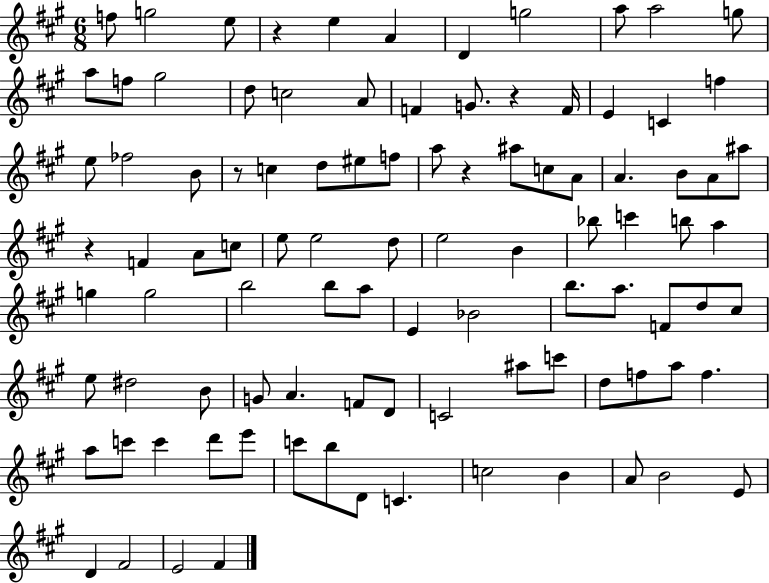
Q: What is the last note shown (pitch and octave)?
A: F#4